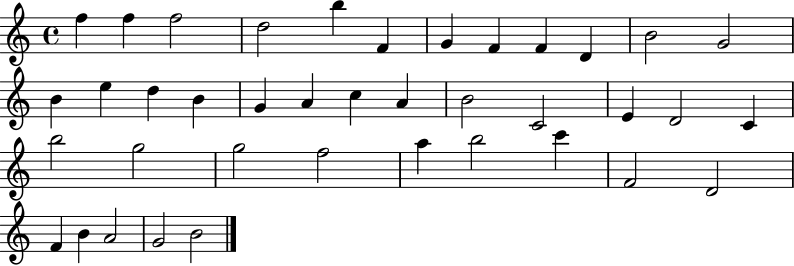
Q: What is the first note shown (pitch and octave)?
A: F5